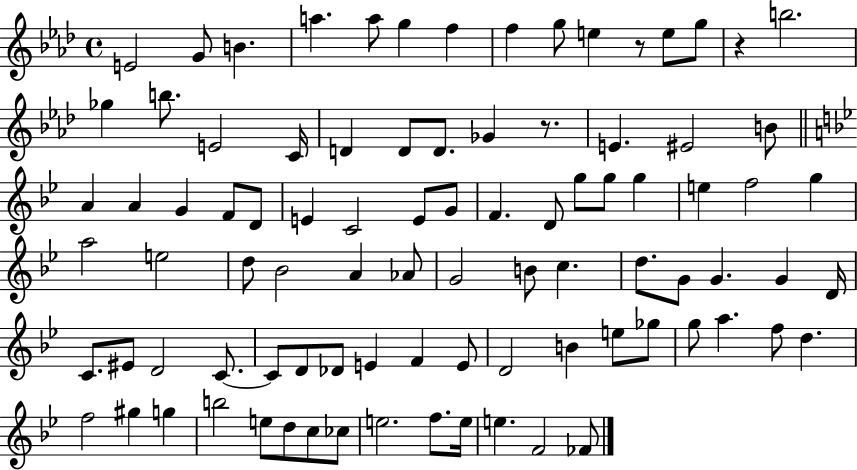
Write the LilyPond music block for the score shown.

{
  \clef treble
  \time 4/4
  \defaultTimeSignature
  \key aes \major
  e'2 g'8 b'4. | a''4. a''8 g''4 f''4 | f''4 g''8 e''4 r8 e''8 g''8 | r4 b''2. | \break ges''4 b''8. e'2 c'16 | d'4 d'8 d'8. ges'4 r8. | e'4. eis'2 b'8 | \bar "||" \break \key bes \major a'4 a'4 g'4 f'8 d'8 | e'4 c'2 e'8 g'8 | f'4. d'8 g''8 g''8 g''4 | e''4 f''2 g''4 | \break a''2 e''2 | d''8 bes'2 a'4 aes'8 | g'2 b'8 c''4. | d''8. g'8 g'4. g'4 d'16 | \break c'8. eis'8 d'2 c'8.~ | c'8 d'8 des'8 e'4 f'4 e'8 | d'2 b'4 e''8 ges''8 | g''8 a''4. f''8 d''4. | \break f''2 gis''4 g''4 | b''2 e''8 d''8 c''8 ces''8 | e''2. f''8. e''16 | e''4. f'2 fes'8 | \break \bar "|."
}